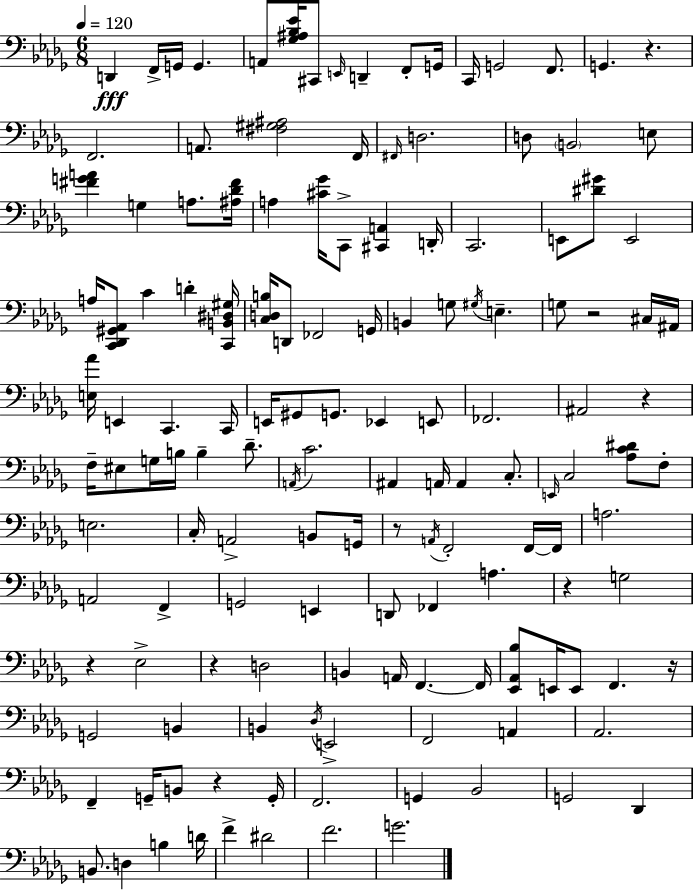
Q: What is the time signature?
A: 6/8